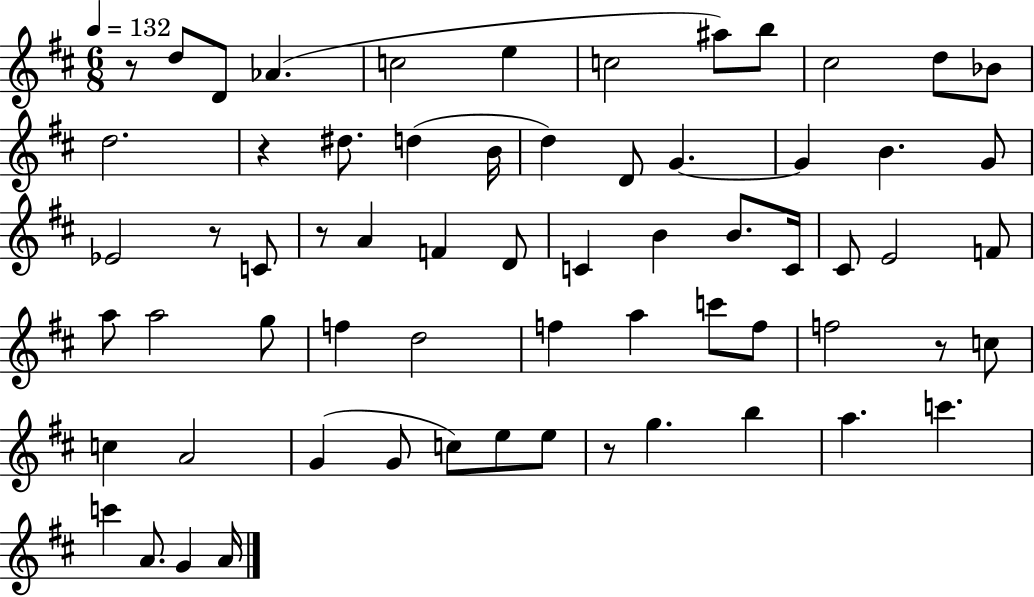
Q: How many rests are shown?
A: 6